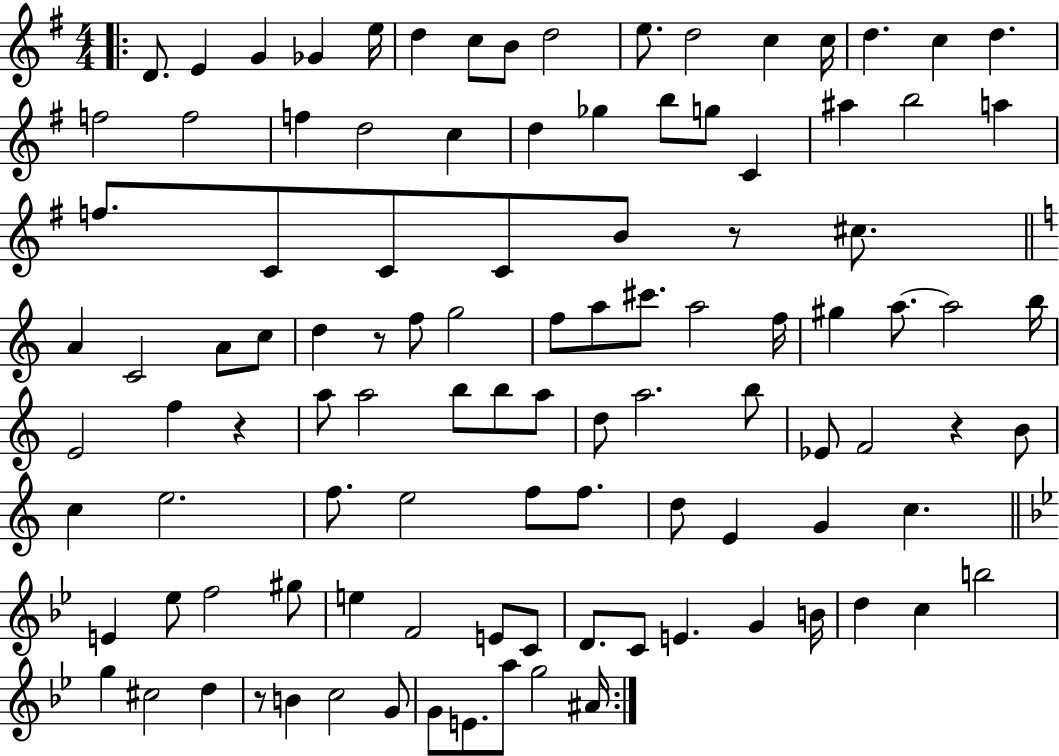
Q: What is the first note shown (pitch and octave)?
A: D4